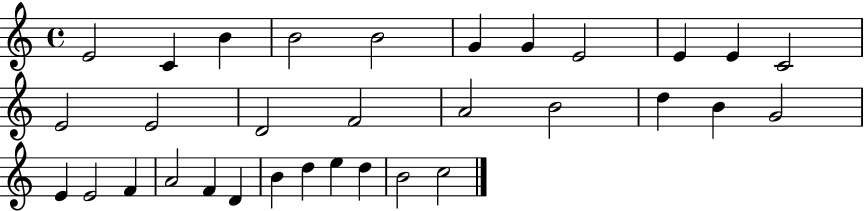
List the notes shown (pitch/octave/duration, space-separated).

E4/h C4/q B4/q B4/h B4/h G4/q G4/q E4/h E4/q E4/q C4/h E4/h E4/h D4/h F4/h A4/h B4/h D5/q B4/q G4/h E4/q E4/h F4/q A4/h F4/q D4/q B4/q D5/q E5/q D5/q B4/h C5/h